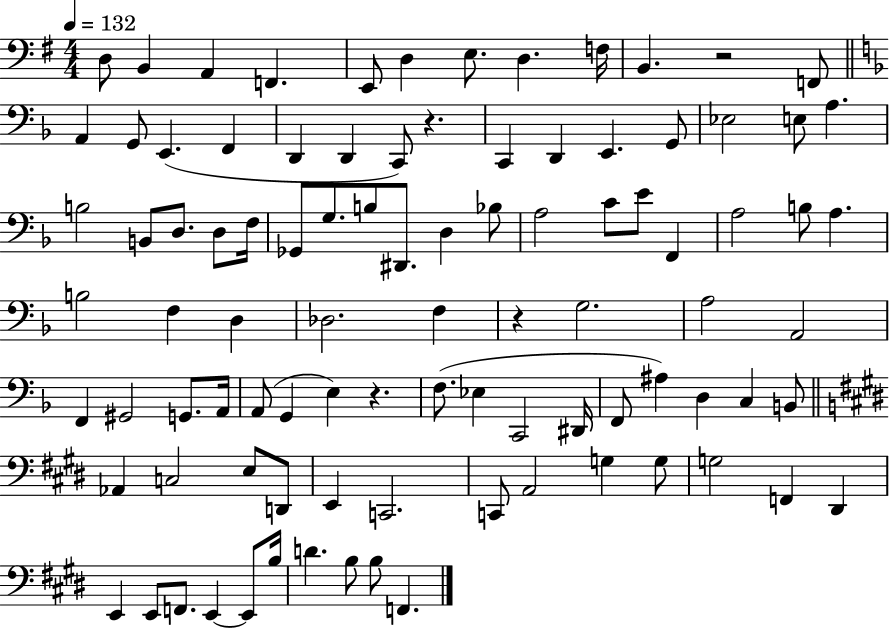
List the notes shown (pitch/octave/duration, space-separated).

D3/e B2/q A2/q F2/q. E2/e D3/q E3/e. D3/q. F3/s B2/q. R/h F2/e A2/q G2/e E2/q. F2/q D2/q D2/q C2/e R/q. C2/q D2/q E2/q. G2/e Eb3/h E3/e A3/q. B3/h B2/e D3/e. D3/e F3/s Gb2/e G3/e. B3/e D#2/e. D3/q Bb3/e A3/h C4/e E4/e F2/q A3/h B3/e A3/q. B3/h F3/q D3/q Db3/h. F3/q R/q G3/h. A3/h A2/h F2/q G#2/h G2/e. A2/s A2/e G2/q E3/q R/q. F3/e. Eb3/q C2/h D#2/s F2/e A#3/q D3/q C3/q B2/e Ab2/q C3/h E3/e D2/e E2/q C2/h. C2/e A2/h G3/q G3/e G3/h F2/q D#2/q E2/q E2/e F2/e. E2/q E2/e B3/s D4/q. B3/e B3/e F2/q.